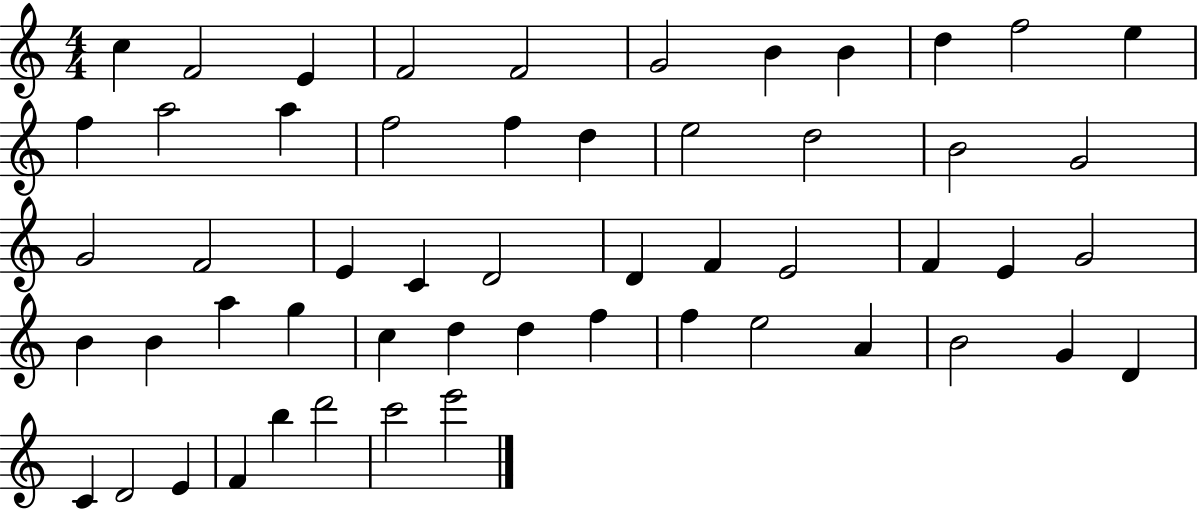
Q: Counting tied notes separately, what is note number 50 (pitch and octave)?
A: F4